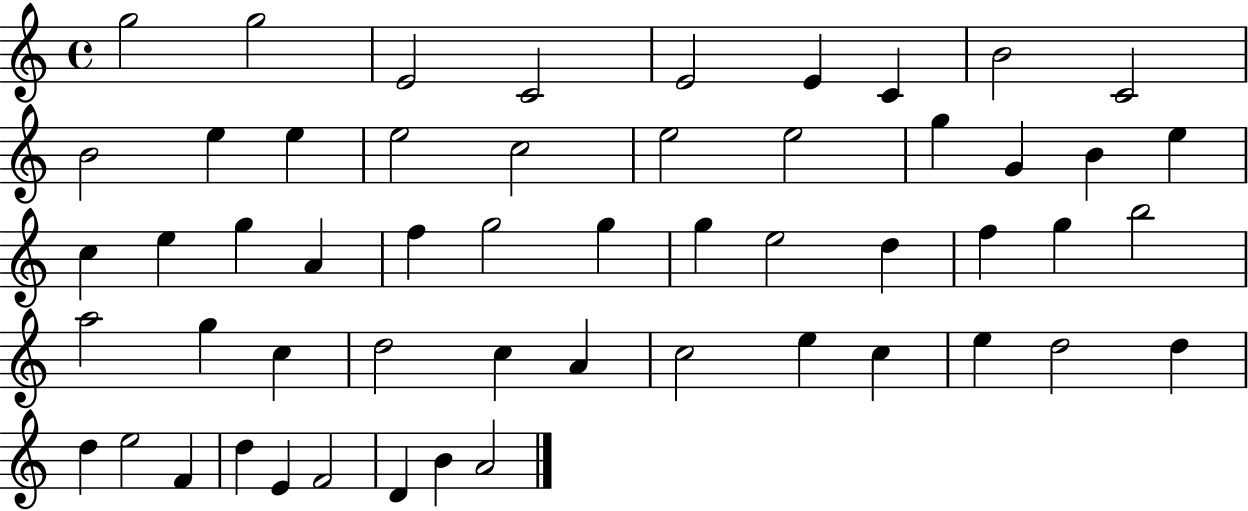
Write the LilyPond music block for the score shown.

{
  \clef treble
  \time 4/4
  \defaultTimeSignature
  \key c \major
  g''2 g''2 | e'2 c'2 | e'2 e'4 c'4 | b'2 c'2 | \break b'2 e''4 e''4 | e''2 c''2 | e''2 e''2 | g''4 g'4 b'4 e''4 | \break c''4 e''4 g''4 a'4 | f''4 g''2 g''4 | g''4 e''2 d''4 | f''4 g''4 b''2 | \break a''2 g''4 c''4 | d''2 c''4 a'4 | c''2 e''4 c''4 | e''4 d''2 d''4 | \break d''4 e''2 f'4 | d''4 e'4 f'2 | d'4 b'4 a'2 | \bar "|."
}